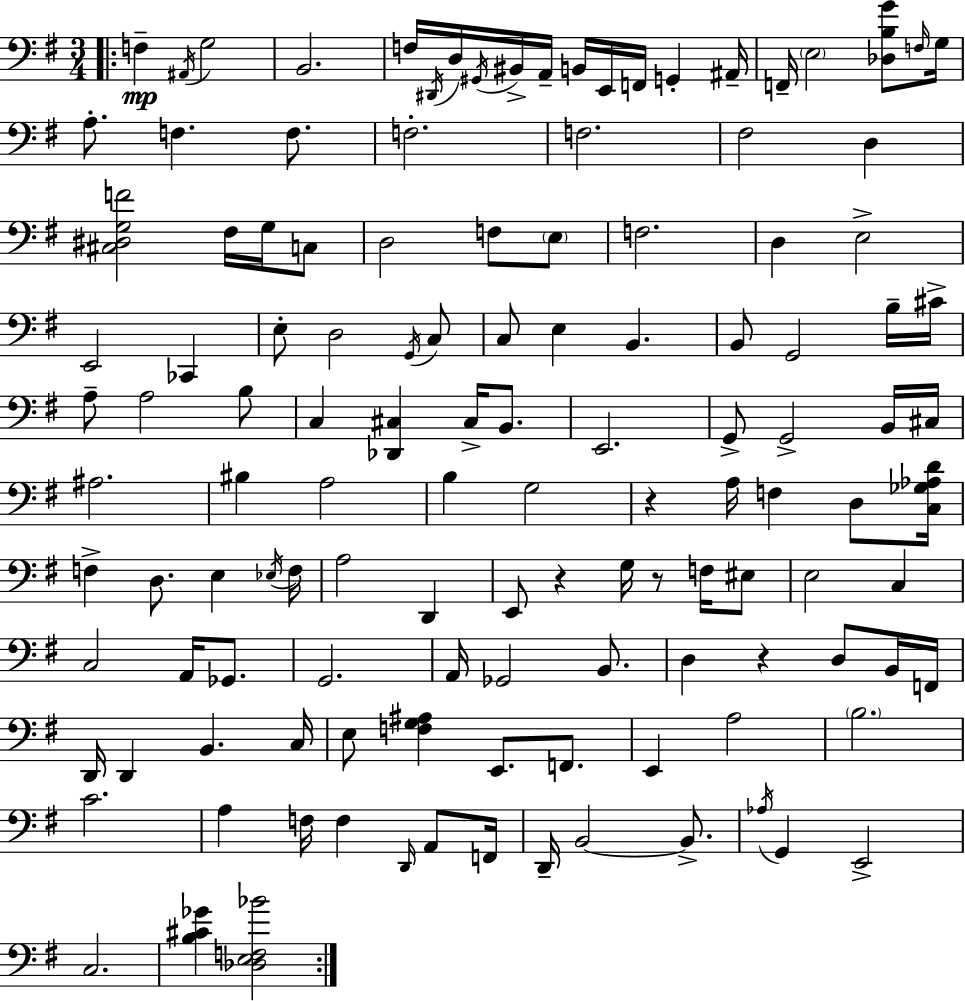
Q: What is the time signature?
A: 3/4